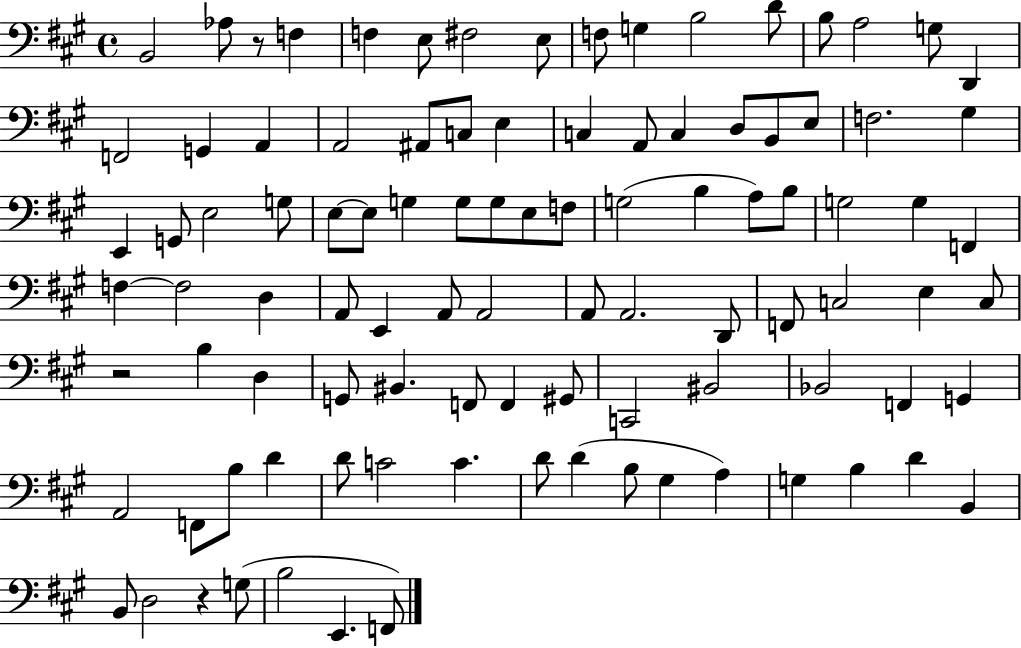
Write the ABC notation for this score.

X:1
T:
M:C
L:1/8
K:A clef=bass
B,,4 _A, z =F,2 | =F,2 E, ^F,4 E, | =F, =G,2 B,4 D | B, A,4 =G, D,,2 |
=F,,4 =G,,2 A,,2 | A,,4 ^A,, =C, E,2 | =C,2 A,, =C,2 D, B,, E, | =F,6 G,2 |
E,,2 =G,, E,4 =G, | E,- E, =G,2 =G, =G, E, =F, | (=G,4 B,2 A,) B, | =G,4 =G,2 =F,,2 |
=F,2- =F,4 D,2 | A,, E,,2 A,, A,,4 | A,, A,,6 D,, | =F,, =C,4 E,2 =C, |
z4 B,2 D,2 | =G,, ^B,,3 =F,, =F,,2 ^G,, | =C,,4 ^B,,4 | _B,,4 =F,,2 =G,,2 |
A,,4 =F,, B, D2 | D =C4 =C3 | D (D2 B, G,2 A,2) | =G,2 B,2 D2 B,,2 |
B,, D,4 z2 (=G, | B,4 E,,3 =F,,) |]